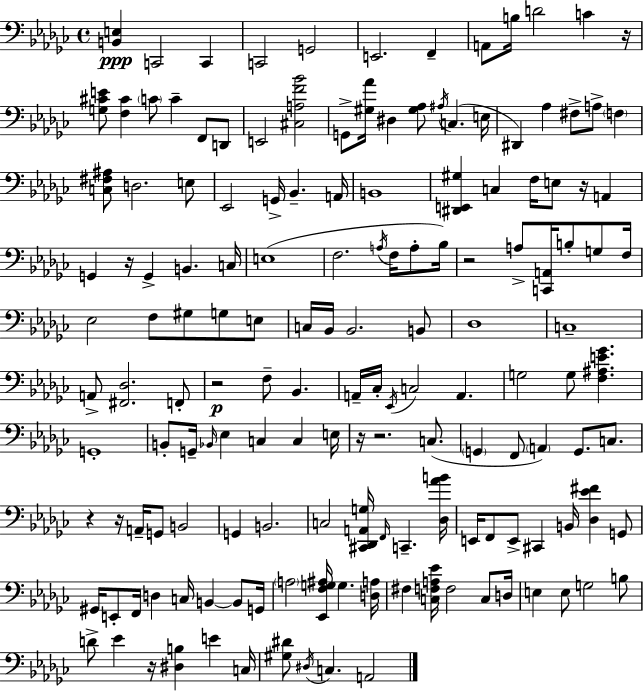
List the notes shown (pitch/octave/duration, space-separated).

[B2,E3]/q C2/h C2/q C2/h G2/h E2/h. F2/q A2/e B3/s D4/h C4/q R/s [G3,C#4,E4]/e [F3,C#4]/q C4/e C4/q F2/e D2/e E2/h [C#3,A3,F4,Bb4]/h G2/e [G#3,Ab4]/s D#3/q [G#3,Ab3]/e {A#3/s} C3/q. E3/s D#2/q Ab3/q F#3/e A3/e F3/q [C3,F#3,A#3]/e D3/h. E3/e Eb2/h G2/s Bb2/q. A2/s B2/w [D#2,E2,G#3]/q C3/q F3/s E3/e R/s A2/q G2/q R/s G2/q B2/q. C3/s E3/w F3/h. {A3/s} F3/s A3/e Bb3/s R/h A3/e [C2,A2]/s B3/e G3/e F3/s Eb3/h F3/e G#3/e G3/e E3/e C3/s Bb2/s Bb2/h. B2/e Db3/w C3/w A2/e [F#2,Db3]/h. F2/e R/h F3/e Bb2/q. A2/s Cb3/s {Eb2/s} C3/h A2/q. G3/h G3/e [F3,A#3,E4,Gb4]/q. G2/w B2/e G2/s {Bb2/s} Eb3/q C3/q C3/q E3/s R/s R/h. C3/e. G2/q F2/e A2/q G2/e. C3/e. R/q R/s A2/s G2/e B2/h G2/q B2/h. C3/h [C#2,Db2,A2,G3]/s {F2/s} C2/q. [Db3,Ab4,B4]/s E2/s F2/e E2/e C#2/q B2/s [Db3,Eb4,F#4]/q G2/e G#2/s E2/e F2/s D3/q C3/s B2/q B2/e G2/s A3/h [Eb2,F3,G3,A#3]/s G3/q. [D3,A3]/s F#3/q [C3,F3,A3,Eb4]/s F3/h C3/e D3/s E3/q E3/e G3/h B3/e D4/e Eb4/q R/s [D#3,B3]/q E4/q C3/s [G#3,D#4]/e {D#3/s} C3/q. A2/h